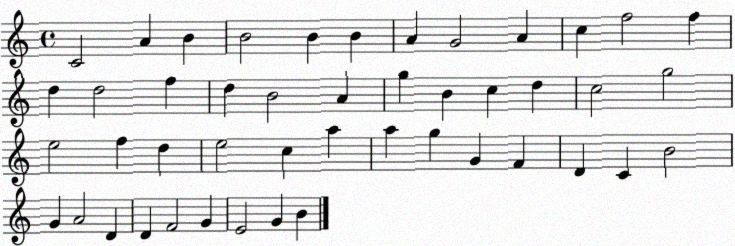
X:1
T:
M:C
L:1/8
K:C
C4 A2 B2 | B4 B2 B2 | A2 G4 A2 | c2 f4 f2 |
d2 d4 f2 | d2 B4 A2 | g2 B2 c2 d2 | c4 g4 |
e4 f2 d2 | e4 c2 a2 | a2 g2 G2 F2 | D2 C2 B4 |
G2 A4 D2 | D2 F4 G2 | E4 G2 B2 |]